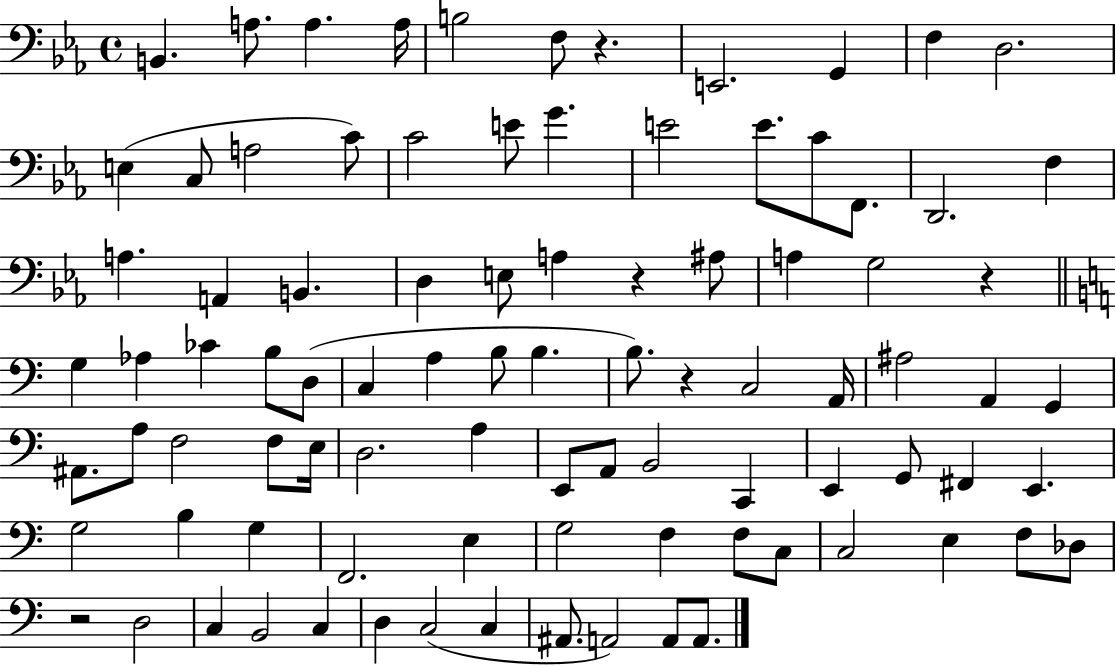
B2/q. A3/e. A3/q. A3/s B3/h F3/e R/q. E2/h. G2/q F3/q D3/h. E3/q C3/e A3/h C4/e C4/h E4/e G4/q. E4/h E4/e. C4/e F2/e. D2/h. F3/q A3/q. A2/q B2/q. D3/q E3/e A3/q R/q A#3/e A3/q G3/h R/q G3/q Ab3/q Cb4/q B3/e D3/e C3/q A3/q B3/e B3/q. B3/e. R/q C3/h A2/s A#3/h A2/q G2/q A#2/e. A3/e F3/h F3/e E3/s D3/h. A3/q E2/e A2/e B2/h C2/q E2/q G2/e F#2/q E2/q. G3/h B3/q G3/q F2/h. E3/q G3/h F3/q F3/e C3/e C3/h E3/q F3/e Db3/e R/h D3/h C3/q B2/h C3/q D3/q C3/h C3/q A#2/e. A2/h A2/e A2/e.